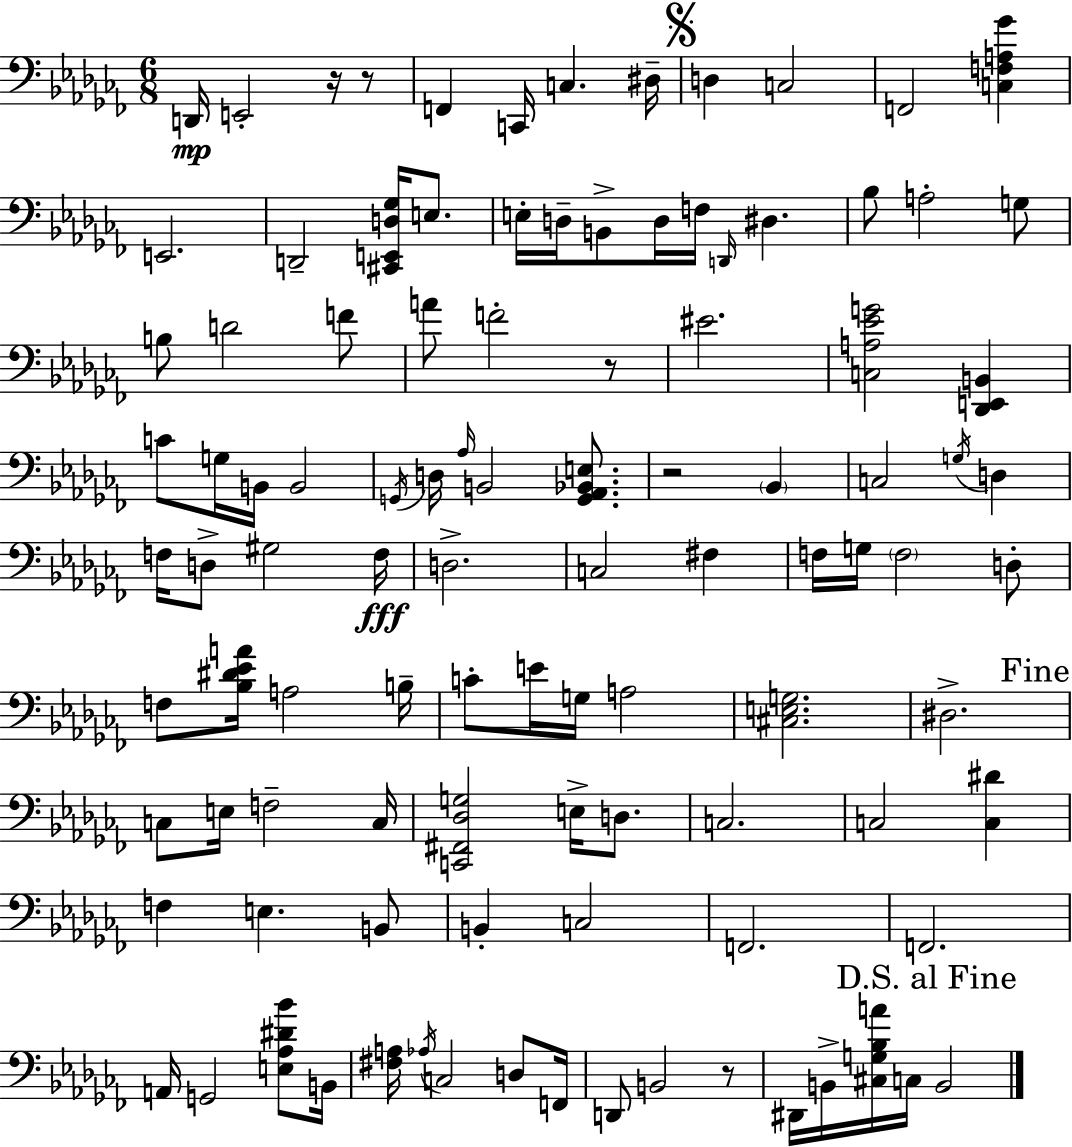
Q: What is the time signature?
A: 6/8